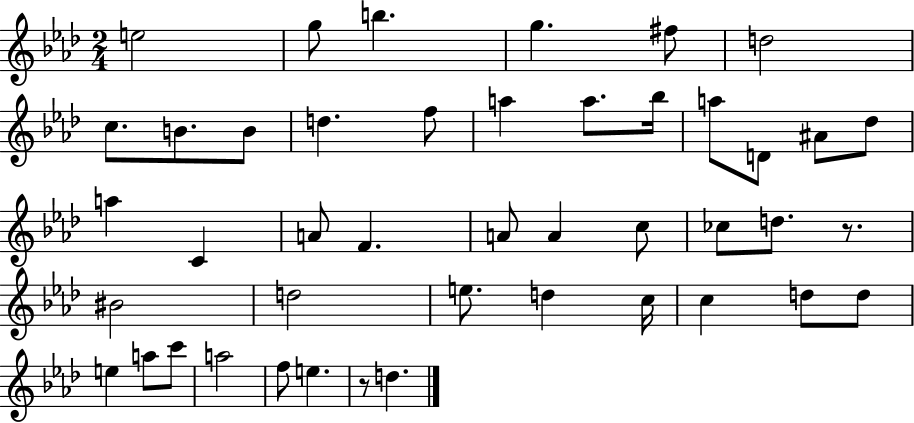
X:1
T:
M:2/4
L:1/8
K:Ab
=e4 | g =b3 | g3 ^f | =d4 |
c3/2 =B3/2 =B | =d3 f | =a2 =a3/2 b/2 | =a =D ^A _d |
=a2 C2 | =A F3 | =A =A2 c | _c =d3/2 z3/2 |
^B4 | =d4 | =e3/2 =d2 c/2 | c2 =d =d |
=e2 =a c' | =a4 | f =e3 | z =d3 |]